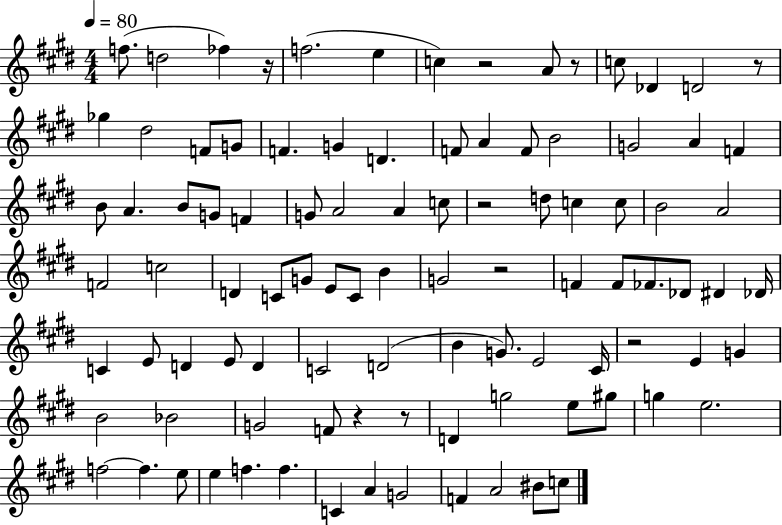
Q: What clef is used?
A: treble